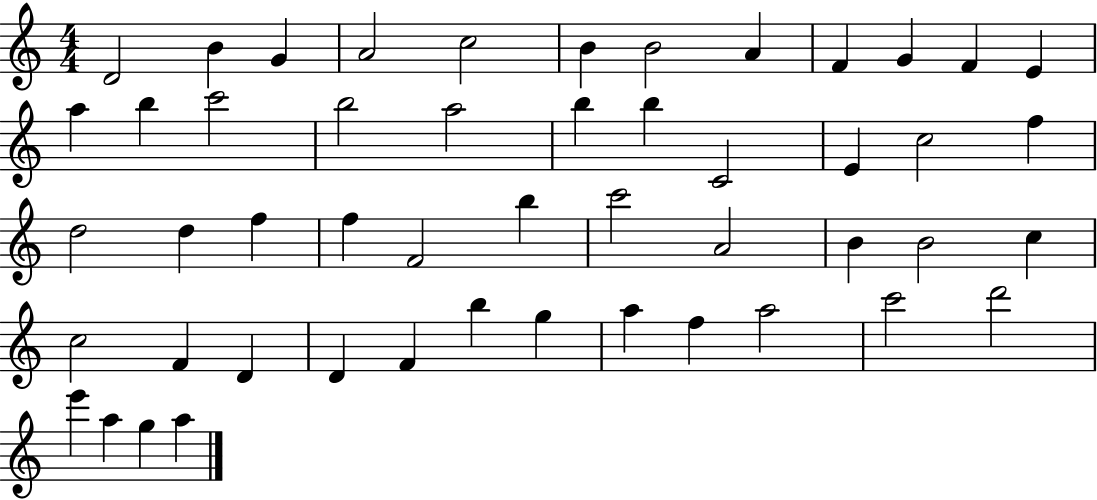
D4/h B4/q G4/q A4/h C5/h B4/q B4/h A4/q F4/q G4/q F4/q E4/q A5/q B5/q C6/h B5/h A5/h B5/q B5/q C4/h E4/q C5/h F5/q D5/h D5/q F5/q F5/q F4/h B5/q C6/h A4/h B4/q B4/h C5/q C5/h F4/q D4/q D4/q F4/q B5/q G5/q A5/q F5/q A5/h C6/h D6/h E6/q A5/q G5/q A5/q